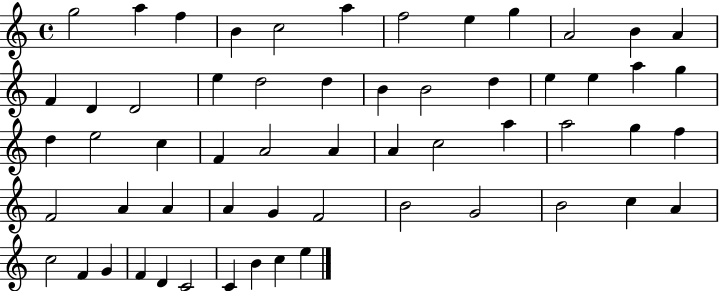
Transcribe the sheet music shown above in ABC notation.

X:1
T:
M:C
L:1/8
K:C
g4 a2 f2 | B2 c4 a2 | f4 e2 g2 | A4 B2 A2 |
F2 D2 D4 | e2 d4 d2 | B2 B4 d2 | e2 e2 a2 g2 |
d2 e4 c2 | F2 A4 A2 | A2 c4 a2 | a4 g2 f2 |
F4 A2 A2 | A2 G2 F4 | B4 G4 | B4 c2 A2 |
c4 F2 G2 | F2 D2 C4 | C2 B2 c2 e2 |]